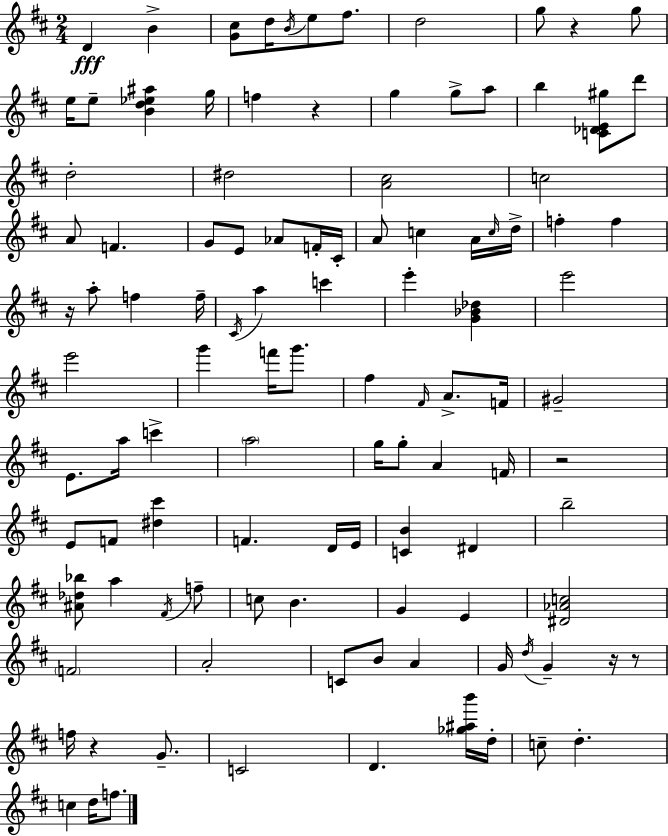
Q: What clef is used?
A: treble